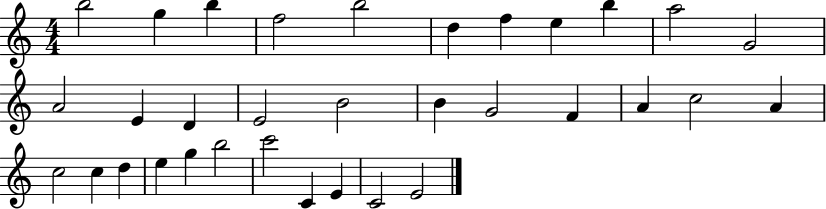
X:1
T:
M:4/4
L:1/8
K:C
b4 g2 b2 | f4 b4 | d2 f2 e2 b2 | a4 G4 |
A4 E2 D2 | E4 B4 | B2 G4 F2 | A2 c4 A2 |
c4 c2 d2 | e2 g2 b4 | c'4 C2 E2 | C4 E4 |]